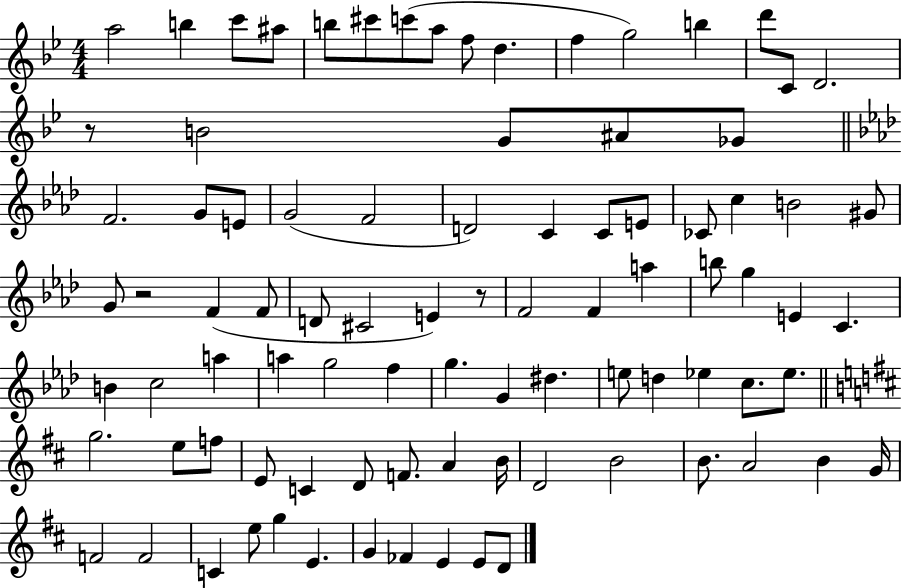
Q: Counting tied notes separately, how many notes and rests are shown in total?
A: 89